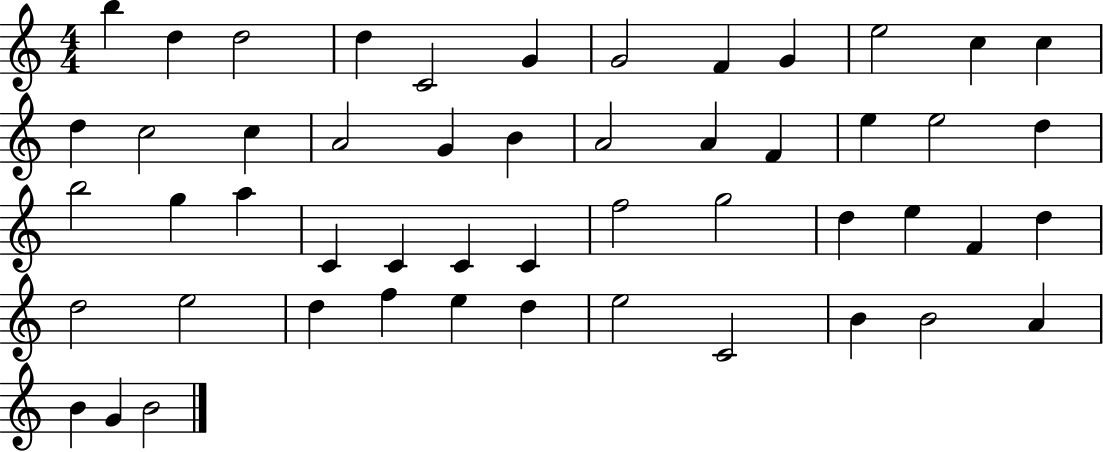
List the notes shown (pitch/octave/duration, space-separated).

B5/q D5/q D5/h D5/q C4/h G4/q G4/h F4/q G4/q E5/h C5/q C5/q D5/q C5/h C5/q A4/h G4/q B4/q A4/h A4/q F4/q E5/q E5/h D5/q B5/h G5/q A5/q C4/q C4/q C4/q C4/q F5/h G5/h D5/q E5/q F4/q D5/q D5/h E5/h D5/q F5/q E5/q D5/q E5/h C4/h B4/q B4/h A4/q B4/q G4/q B4/h